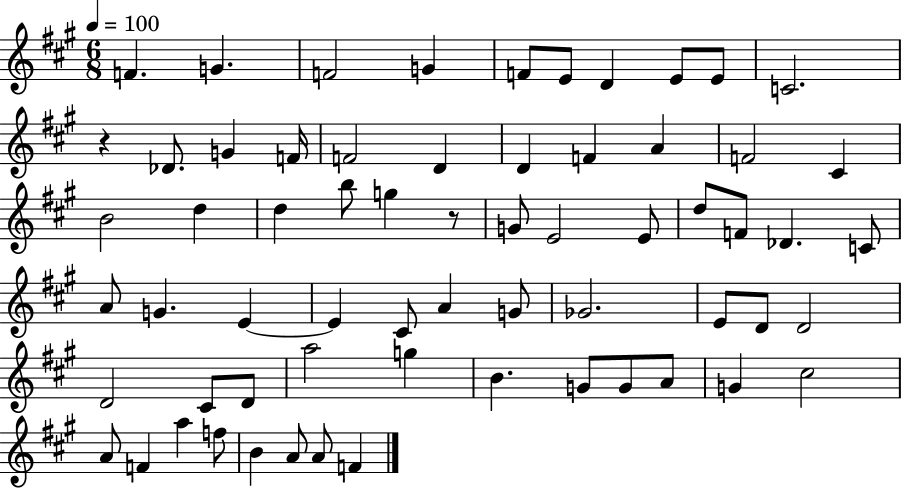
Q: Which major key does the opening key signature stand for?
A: A major